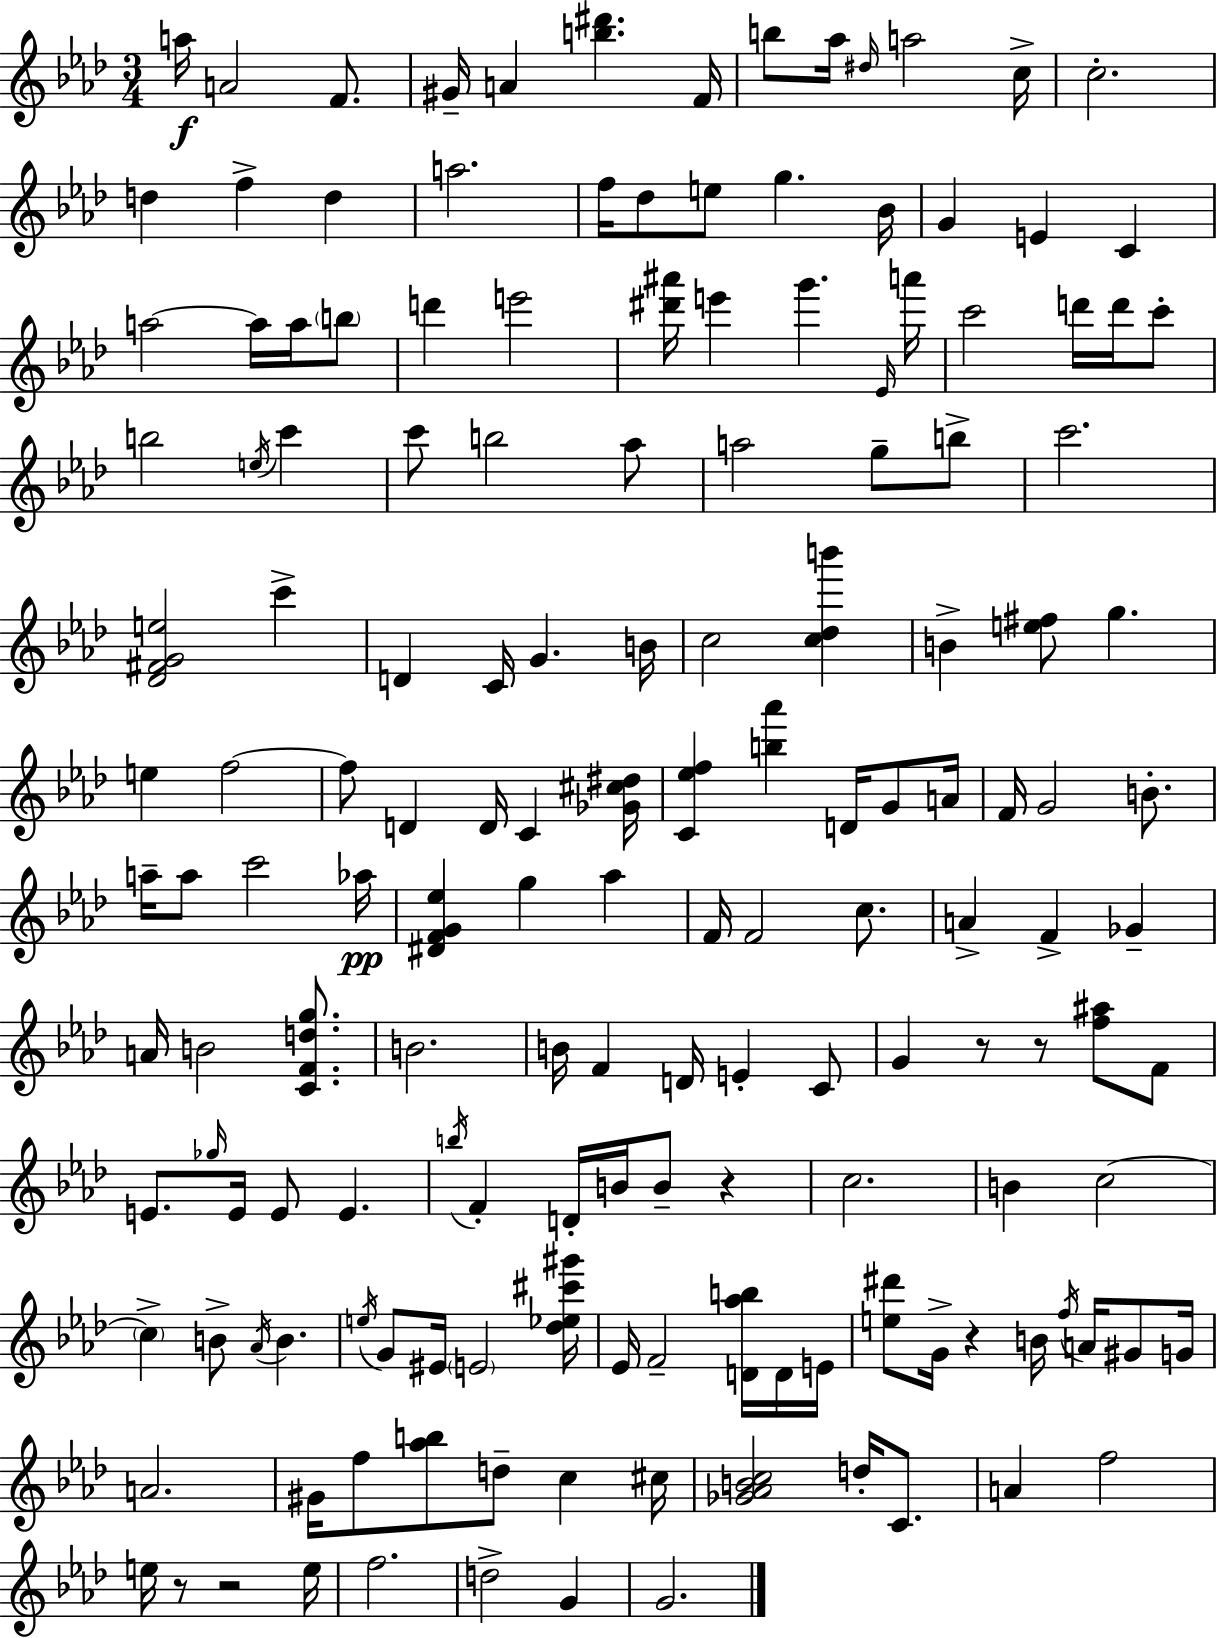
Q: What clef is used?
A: treble